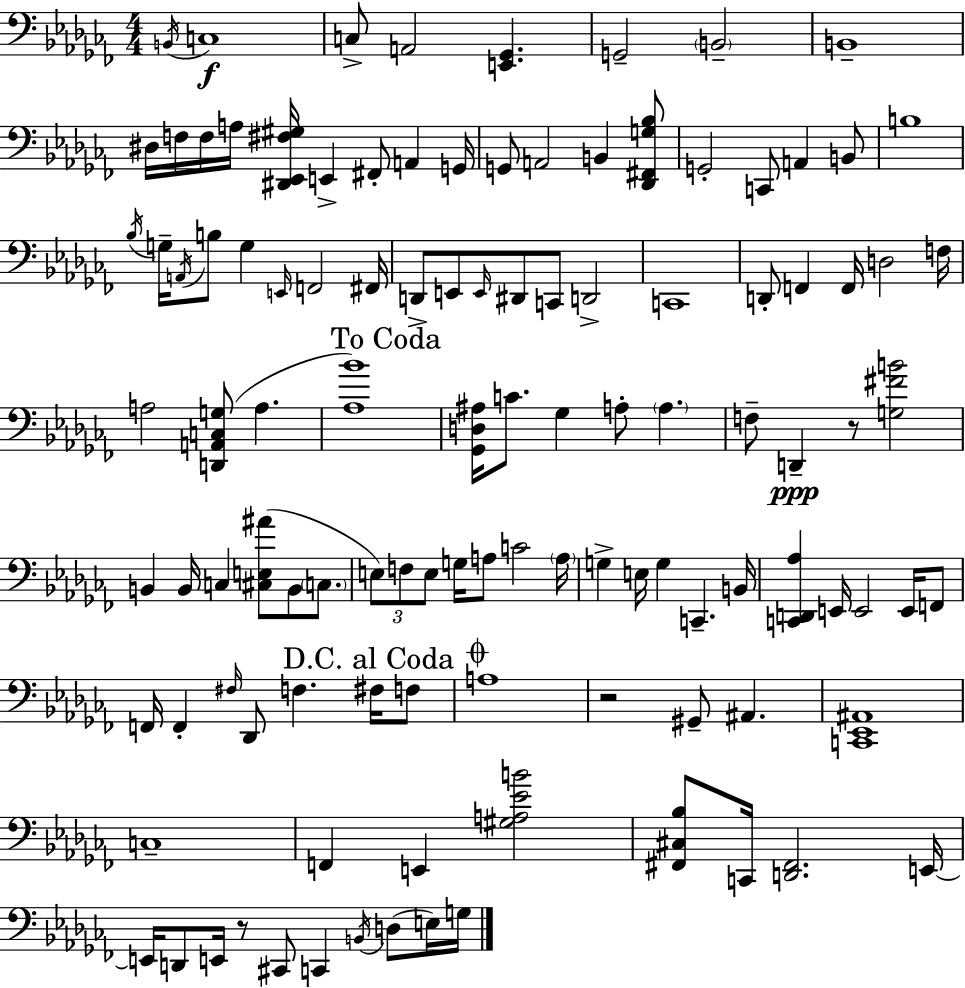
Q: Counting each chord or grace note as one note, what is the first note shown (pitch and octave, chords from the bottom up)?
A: B2